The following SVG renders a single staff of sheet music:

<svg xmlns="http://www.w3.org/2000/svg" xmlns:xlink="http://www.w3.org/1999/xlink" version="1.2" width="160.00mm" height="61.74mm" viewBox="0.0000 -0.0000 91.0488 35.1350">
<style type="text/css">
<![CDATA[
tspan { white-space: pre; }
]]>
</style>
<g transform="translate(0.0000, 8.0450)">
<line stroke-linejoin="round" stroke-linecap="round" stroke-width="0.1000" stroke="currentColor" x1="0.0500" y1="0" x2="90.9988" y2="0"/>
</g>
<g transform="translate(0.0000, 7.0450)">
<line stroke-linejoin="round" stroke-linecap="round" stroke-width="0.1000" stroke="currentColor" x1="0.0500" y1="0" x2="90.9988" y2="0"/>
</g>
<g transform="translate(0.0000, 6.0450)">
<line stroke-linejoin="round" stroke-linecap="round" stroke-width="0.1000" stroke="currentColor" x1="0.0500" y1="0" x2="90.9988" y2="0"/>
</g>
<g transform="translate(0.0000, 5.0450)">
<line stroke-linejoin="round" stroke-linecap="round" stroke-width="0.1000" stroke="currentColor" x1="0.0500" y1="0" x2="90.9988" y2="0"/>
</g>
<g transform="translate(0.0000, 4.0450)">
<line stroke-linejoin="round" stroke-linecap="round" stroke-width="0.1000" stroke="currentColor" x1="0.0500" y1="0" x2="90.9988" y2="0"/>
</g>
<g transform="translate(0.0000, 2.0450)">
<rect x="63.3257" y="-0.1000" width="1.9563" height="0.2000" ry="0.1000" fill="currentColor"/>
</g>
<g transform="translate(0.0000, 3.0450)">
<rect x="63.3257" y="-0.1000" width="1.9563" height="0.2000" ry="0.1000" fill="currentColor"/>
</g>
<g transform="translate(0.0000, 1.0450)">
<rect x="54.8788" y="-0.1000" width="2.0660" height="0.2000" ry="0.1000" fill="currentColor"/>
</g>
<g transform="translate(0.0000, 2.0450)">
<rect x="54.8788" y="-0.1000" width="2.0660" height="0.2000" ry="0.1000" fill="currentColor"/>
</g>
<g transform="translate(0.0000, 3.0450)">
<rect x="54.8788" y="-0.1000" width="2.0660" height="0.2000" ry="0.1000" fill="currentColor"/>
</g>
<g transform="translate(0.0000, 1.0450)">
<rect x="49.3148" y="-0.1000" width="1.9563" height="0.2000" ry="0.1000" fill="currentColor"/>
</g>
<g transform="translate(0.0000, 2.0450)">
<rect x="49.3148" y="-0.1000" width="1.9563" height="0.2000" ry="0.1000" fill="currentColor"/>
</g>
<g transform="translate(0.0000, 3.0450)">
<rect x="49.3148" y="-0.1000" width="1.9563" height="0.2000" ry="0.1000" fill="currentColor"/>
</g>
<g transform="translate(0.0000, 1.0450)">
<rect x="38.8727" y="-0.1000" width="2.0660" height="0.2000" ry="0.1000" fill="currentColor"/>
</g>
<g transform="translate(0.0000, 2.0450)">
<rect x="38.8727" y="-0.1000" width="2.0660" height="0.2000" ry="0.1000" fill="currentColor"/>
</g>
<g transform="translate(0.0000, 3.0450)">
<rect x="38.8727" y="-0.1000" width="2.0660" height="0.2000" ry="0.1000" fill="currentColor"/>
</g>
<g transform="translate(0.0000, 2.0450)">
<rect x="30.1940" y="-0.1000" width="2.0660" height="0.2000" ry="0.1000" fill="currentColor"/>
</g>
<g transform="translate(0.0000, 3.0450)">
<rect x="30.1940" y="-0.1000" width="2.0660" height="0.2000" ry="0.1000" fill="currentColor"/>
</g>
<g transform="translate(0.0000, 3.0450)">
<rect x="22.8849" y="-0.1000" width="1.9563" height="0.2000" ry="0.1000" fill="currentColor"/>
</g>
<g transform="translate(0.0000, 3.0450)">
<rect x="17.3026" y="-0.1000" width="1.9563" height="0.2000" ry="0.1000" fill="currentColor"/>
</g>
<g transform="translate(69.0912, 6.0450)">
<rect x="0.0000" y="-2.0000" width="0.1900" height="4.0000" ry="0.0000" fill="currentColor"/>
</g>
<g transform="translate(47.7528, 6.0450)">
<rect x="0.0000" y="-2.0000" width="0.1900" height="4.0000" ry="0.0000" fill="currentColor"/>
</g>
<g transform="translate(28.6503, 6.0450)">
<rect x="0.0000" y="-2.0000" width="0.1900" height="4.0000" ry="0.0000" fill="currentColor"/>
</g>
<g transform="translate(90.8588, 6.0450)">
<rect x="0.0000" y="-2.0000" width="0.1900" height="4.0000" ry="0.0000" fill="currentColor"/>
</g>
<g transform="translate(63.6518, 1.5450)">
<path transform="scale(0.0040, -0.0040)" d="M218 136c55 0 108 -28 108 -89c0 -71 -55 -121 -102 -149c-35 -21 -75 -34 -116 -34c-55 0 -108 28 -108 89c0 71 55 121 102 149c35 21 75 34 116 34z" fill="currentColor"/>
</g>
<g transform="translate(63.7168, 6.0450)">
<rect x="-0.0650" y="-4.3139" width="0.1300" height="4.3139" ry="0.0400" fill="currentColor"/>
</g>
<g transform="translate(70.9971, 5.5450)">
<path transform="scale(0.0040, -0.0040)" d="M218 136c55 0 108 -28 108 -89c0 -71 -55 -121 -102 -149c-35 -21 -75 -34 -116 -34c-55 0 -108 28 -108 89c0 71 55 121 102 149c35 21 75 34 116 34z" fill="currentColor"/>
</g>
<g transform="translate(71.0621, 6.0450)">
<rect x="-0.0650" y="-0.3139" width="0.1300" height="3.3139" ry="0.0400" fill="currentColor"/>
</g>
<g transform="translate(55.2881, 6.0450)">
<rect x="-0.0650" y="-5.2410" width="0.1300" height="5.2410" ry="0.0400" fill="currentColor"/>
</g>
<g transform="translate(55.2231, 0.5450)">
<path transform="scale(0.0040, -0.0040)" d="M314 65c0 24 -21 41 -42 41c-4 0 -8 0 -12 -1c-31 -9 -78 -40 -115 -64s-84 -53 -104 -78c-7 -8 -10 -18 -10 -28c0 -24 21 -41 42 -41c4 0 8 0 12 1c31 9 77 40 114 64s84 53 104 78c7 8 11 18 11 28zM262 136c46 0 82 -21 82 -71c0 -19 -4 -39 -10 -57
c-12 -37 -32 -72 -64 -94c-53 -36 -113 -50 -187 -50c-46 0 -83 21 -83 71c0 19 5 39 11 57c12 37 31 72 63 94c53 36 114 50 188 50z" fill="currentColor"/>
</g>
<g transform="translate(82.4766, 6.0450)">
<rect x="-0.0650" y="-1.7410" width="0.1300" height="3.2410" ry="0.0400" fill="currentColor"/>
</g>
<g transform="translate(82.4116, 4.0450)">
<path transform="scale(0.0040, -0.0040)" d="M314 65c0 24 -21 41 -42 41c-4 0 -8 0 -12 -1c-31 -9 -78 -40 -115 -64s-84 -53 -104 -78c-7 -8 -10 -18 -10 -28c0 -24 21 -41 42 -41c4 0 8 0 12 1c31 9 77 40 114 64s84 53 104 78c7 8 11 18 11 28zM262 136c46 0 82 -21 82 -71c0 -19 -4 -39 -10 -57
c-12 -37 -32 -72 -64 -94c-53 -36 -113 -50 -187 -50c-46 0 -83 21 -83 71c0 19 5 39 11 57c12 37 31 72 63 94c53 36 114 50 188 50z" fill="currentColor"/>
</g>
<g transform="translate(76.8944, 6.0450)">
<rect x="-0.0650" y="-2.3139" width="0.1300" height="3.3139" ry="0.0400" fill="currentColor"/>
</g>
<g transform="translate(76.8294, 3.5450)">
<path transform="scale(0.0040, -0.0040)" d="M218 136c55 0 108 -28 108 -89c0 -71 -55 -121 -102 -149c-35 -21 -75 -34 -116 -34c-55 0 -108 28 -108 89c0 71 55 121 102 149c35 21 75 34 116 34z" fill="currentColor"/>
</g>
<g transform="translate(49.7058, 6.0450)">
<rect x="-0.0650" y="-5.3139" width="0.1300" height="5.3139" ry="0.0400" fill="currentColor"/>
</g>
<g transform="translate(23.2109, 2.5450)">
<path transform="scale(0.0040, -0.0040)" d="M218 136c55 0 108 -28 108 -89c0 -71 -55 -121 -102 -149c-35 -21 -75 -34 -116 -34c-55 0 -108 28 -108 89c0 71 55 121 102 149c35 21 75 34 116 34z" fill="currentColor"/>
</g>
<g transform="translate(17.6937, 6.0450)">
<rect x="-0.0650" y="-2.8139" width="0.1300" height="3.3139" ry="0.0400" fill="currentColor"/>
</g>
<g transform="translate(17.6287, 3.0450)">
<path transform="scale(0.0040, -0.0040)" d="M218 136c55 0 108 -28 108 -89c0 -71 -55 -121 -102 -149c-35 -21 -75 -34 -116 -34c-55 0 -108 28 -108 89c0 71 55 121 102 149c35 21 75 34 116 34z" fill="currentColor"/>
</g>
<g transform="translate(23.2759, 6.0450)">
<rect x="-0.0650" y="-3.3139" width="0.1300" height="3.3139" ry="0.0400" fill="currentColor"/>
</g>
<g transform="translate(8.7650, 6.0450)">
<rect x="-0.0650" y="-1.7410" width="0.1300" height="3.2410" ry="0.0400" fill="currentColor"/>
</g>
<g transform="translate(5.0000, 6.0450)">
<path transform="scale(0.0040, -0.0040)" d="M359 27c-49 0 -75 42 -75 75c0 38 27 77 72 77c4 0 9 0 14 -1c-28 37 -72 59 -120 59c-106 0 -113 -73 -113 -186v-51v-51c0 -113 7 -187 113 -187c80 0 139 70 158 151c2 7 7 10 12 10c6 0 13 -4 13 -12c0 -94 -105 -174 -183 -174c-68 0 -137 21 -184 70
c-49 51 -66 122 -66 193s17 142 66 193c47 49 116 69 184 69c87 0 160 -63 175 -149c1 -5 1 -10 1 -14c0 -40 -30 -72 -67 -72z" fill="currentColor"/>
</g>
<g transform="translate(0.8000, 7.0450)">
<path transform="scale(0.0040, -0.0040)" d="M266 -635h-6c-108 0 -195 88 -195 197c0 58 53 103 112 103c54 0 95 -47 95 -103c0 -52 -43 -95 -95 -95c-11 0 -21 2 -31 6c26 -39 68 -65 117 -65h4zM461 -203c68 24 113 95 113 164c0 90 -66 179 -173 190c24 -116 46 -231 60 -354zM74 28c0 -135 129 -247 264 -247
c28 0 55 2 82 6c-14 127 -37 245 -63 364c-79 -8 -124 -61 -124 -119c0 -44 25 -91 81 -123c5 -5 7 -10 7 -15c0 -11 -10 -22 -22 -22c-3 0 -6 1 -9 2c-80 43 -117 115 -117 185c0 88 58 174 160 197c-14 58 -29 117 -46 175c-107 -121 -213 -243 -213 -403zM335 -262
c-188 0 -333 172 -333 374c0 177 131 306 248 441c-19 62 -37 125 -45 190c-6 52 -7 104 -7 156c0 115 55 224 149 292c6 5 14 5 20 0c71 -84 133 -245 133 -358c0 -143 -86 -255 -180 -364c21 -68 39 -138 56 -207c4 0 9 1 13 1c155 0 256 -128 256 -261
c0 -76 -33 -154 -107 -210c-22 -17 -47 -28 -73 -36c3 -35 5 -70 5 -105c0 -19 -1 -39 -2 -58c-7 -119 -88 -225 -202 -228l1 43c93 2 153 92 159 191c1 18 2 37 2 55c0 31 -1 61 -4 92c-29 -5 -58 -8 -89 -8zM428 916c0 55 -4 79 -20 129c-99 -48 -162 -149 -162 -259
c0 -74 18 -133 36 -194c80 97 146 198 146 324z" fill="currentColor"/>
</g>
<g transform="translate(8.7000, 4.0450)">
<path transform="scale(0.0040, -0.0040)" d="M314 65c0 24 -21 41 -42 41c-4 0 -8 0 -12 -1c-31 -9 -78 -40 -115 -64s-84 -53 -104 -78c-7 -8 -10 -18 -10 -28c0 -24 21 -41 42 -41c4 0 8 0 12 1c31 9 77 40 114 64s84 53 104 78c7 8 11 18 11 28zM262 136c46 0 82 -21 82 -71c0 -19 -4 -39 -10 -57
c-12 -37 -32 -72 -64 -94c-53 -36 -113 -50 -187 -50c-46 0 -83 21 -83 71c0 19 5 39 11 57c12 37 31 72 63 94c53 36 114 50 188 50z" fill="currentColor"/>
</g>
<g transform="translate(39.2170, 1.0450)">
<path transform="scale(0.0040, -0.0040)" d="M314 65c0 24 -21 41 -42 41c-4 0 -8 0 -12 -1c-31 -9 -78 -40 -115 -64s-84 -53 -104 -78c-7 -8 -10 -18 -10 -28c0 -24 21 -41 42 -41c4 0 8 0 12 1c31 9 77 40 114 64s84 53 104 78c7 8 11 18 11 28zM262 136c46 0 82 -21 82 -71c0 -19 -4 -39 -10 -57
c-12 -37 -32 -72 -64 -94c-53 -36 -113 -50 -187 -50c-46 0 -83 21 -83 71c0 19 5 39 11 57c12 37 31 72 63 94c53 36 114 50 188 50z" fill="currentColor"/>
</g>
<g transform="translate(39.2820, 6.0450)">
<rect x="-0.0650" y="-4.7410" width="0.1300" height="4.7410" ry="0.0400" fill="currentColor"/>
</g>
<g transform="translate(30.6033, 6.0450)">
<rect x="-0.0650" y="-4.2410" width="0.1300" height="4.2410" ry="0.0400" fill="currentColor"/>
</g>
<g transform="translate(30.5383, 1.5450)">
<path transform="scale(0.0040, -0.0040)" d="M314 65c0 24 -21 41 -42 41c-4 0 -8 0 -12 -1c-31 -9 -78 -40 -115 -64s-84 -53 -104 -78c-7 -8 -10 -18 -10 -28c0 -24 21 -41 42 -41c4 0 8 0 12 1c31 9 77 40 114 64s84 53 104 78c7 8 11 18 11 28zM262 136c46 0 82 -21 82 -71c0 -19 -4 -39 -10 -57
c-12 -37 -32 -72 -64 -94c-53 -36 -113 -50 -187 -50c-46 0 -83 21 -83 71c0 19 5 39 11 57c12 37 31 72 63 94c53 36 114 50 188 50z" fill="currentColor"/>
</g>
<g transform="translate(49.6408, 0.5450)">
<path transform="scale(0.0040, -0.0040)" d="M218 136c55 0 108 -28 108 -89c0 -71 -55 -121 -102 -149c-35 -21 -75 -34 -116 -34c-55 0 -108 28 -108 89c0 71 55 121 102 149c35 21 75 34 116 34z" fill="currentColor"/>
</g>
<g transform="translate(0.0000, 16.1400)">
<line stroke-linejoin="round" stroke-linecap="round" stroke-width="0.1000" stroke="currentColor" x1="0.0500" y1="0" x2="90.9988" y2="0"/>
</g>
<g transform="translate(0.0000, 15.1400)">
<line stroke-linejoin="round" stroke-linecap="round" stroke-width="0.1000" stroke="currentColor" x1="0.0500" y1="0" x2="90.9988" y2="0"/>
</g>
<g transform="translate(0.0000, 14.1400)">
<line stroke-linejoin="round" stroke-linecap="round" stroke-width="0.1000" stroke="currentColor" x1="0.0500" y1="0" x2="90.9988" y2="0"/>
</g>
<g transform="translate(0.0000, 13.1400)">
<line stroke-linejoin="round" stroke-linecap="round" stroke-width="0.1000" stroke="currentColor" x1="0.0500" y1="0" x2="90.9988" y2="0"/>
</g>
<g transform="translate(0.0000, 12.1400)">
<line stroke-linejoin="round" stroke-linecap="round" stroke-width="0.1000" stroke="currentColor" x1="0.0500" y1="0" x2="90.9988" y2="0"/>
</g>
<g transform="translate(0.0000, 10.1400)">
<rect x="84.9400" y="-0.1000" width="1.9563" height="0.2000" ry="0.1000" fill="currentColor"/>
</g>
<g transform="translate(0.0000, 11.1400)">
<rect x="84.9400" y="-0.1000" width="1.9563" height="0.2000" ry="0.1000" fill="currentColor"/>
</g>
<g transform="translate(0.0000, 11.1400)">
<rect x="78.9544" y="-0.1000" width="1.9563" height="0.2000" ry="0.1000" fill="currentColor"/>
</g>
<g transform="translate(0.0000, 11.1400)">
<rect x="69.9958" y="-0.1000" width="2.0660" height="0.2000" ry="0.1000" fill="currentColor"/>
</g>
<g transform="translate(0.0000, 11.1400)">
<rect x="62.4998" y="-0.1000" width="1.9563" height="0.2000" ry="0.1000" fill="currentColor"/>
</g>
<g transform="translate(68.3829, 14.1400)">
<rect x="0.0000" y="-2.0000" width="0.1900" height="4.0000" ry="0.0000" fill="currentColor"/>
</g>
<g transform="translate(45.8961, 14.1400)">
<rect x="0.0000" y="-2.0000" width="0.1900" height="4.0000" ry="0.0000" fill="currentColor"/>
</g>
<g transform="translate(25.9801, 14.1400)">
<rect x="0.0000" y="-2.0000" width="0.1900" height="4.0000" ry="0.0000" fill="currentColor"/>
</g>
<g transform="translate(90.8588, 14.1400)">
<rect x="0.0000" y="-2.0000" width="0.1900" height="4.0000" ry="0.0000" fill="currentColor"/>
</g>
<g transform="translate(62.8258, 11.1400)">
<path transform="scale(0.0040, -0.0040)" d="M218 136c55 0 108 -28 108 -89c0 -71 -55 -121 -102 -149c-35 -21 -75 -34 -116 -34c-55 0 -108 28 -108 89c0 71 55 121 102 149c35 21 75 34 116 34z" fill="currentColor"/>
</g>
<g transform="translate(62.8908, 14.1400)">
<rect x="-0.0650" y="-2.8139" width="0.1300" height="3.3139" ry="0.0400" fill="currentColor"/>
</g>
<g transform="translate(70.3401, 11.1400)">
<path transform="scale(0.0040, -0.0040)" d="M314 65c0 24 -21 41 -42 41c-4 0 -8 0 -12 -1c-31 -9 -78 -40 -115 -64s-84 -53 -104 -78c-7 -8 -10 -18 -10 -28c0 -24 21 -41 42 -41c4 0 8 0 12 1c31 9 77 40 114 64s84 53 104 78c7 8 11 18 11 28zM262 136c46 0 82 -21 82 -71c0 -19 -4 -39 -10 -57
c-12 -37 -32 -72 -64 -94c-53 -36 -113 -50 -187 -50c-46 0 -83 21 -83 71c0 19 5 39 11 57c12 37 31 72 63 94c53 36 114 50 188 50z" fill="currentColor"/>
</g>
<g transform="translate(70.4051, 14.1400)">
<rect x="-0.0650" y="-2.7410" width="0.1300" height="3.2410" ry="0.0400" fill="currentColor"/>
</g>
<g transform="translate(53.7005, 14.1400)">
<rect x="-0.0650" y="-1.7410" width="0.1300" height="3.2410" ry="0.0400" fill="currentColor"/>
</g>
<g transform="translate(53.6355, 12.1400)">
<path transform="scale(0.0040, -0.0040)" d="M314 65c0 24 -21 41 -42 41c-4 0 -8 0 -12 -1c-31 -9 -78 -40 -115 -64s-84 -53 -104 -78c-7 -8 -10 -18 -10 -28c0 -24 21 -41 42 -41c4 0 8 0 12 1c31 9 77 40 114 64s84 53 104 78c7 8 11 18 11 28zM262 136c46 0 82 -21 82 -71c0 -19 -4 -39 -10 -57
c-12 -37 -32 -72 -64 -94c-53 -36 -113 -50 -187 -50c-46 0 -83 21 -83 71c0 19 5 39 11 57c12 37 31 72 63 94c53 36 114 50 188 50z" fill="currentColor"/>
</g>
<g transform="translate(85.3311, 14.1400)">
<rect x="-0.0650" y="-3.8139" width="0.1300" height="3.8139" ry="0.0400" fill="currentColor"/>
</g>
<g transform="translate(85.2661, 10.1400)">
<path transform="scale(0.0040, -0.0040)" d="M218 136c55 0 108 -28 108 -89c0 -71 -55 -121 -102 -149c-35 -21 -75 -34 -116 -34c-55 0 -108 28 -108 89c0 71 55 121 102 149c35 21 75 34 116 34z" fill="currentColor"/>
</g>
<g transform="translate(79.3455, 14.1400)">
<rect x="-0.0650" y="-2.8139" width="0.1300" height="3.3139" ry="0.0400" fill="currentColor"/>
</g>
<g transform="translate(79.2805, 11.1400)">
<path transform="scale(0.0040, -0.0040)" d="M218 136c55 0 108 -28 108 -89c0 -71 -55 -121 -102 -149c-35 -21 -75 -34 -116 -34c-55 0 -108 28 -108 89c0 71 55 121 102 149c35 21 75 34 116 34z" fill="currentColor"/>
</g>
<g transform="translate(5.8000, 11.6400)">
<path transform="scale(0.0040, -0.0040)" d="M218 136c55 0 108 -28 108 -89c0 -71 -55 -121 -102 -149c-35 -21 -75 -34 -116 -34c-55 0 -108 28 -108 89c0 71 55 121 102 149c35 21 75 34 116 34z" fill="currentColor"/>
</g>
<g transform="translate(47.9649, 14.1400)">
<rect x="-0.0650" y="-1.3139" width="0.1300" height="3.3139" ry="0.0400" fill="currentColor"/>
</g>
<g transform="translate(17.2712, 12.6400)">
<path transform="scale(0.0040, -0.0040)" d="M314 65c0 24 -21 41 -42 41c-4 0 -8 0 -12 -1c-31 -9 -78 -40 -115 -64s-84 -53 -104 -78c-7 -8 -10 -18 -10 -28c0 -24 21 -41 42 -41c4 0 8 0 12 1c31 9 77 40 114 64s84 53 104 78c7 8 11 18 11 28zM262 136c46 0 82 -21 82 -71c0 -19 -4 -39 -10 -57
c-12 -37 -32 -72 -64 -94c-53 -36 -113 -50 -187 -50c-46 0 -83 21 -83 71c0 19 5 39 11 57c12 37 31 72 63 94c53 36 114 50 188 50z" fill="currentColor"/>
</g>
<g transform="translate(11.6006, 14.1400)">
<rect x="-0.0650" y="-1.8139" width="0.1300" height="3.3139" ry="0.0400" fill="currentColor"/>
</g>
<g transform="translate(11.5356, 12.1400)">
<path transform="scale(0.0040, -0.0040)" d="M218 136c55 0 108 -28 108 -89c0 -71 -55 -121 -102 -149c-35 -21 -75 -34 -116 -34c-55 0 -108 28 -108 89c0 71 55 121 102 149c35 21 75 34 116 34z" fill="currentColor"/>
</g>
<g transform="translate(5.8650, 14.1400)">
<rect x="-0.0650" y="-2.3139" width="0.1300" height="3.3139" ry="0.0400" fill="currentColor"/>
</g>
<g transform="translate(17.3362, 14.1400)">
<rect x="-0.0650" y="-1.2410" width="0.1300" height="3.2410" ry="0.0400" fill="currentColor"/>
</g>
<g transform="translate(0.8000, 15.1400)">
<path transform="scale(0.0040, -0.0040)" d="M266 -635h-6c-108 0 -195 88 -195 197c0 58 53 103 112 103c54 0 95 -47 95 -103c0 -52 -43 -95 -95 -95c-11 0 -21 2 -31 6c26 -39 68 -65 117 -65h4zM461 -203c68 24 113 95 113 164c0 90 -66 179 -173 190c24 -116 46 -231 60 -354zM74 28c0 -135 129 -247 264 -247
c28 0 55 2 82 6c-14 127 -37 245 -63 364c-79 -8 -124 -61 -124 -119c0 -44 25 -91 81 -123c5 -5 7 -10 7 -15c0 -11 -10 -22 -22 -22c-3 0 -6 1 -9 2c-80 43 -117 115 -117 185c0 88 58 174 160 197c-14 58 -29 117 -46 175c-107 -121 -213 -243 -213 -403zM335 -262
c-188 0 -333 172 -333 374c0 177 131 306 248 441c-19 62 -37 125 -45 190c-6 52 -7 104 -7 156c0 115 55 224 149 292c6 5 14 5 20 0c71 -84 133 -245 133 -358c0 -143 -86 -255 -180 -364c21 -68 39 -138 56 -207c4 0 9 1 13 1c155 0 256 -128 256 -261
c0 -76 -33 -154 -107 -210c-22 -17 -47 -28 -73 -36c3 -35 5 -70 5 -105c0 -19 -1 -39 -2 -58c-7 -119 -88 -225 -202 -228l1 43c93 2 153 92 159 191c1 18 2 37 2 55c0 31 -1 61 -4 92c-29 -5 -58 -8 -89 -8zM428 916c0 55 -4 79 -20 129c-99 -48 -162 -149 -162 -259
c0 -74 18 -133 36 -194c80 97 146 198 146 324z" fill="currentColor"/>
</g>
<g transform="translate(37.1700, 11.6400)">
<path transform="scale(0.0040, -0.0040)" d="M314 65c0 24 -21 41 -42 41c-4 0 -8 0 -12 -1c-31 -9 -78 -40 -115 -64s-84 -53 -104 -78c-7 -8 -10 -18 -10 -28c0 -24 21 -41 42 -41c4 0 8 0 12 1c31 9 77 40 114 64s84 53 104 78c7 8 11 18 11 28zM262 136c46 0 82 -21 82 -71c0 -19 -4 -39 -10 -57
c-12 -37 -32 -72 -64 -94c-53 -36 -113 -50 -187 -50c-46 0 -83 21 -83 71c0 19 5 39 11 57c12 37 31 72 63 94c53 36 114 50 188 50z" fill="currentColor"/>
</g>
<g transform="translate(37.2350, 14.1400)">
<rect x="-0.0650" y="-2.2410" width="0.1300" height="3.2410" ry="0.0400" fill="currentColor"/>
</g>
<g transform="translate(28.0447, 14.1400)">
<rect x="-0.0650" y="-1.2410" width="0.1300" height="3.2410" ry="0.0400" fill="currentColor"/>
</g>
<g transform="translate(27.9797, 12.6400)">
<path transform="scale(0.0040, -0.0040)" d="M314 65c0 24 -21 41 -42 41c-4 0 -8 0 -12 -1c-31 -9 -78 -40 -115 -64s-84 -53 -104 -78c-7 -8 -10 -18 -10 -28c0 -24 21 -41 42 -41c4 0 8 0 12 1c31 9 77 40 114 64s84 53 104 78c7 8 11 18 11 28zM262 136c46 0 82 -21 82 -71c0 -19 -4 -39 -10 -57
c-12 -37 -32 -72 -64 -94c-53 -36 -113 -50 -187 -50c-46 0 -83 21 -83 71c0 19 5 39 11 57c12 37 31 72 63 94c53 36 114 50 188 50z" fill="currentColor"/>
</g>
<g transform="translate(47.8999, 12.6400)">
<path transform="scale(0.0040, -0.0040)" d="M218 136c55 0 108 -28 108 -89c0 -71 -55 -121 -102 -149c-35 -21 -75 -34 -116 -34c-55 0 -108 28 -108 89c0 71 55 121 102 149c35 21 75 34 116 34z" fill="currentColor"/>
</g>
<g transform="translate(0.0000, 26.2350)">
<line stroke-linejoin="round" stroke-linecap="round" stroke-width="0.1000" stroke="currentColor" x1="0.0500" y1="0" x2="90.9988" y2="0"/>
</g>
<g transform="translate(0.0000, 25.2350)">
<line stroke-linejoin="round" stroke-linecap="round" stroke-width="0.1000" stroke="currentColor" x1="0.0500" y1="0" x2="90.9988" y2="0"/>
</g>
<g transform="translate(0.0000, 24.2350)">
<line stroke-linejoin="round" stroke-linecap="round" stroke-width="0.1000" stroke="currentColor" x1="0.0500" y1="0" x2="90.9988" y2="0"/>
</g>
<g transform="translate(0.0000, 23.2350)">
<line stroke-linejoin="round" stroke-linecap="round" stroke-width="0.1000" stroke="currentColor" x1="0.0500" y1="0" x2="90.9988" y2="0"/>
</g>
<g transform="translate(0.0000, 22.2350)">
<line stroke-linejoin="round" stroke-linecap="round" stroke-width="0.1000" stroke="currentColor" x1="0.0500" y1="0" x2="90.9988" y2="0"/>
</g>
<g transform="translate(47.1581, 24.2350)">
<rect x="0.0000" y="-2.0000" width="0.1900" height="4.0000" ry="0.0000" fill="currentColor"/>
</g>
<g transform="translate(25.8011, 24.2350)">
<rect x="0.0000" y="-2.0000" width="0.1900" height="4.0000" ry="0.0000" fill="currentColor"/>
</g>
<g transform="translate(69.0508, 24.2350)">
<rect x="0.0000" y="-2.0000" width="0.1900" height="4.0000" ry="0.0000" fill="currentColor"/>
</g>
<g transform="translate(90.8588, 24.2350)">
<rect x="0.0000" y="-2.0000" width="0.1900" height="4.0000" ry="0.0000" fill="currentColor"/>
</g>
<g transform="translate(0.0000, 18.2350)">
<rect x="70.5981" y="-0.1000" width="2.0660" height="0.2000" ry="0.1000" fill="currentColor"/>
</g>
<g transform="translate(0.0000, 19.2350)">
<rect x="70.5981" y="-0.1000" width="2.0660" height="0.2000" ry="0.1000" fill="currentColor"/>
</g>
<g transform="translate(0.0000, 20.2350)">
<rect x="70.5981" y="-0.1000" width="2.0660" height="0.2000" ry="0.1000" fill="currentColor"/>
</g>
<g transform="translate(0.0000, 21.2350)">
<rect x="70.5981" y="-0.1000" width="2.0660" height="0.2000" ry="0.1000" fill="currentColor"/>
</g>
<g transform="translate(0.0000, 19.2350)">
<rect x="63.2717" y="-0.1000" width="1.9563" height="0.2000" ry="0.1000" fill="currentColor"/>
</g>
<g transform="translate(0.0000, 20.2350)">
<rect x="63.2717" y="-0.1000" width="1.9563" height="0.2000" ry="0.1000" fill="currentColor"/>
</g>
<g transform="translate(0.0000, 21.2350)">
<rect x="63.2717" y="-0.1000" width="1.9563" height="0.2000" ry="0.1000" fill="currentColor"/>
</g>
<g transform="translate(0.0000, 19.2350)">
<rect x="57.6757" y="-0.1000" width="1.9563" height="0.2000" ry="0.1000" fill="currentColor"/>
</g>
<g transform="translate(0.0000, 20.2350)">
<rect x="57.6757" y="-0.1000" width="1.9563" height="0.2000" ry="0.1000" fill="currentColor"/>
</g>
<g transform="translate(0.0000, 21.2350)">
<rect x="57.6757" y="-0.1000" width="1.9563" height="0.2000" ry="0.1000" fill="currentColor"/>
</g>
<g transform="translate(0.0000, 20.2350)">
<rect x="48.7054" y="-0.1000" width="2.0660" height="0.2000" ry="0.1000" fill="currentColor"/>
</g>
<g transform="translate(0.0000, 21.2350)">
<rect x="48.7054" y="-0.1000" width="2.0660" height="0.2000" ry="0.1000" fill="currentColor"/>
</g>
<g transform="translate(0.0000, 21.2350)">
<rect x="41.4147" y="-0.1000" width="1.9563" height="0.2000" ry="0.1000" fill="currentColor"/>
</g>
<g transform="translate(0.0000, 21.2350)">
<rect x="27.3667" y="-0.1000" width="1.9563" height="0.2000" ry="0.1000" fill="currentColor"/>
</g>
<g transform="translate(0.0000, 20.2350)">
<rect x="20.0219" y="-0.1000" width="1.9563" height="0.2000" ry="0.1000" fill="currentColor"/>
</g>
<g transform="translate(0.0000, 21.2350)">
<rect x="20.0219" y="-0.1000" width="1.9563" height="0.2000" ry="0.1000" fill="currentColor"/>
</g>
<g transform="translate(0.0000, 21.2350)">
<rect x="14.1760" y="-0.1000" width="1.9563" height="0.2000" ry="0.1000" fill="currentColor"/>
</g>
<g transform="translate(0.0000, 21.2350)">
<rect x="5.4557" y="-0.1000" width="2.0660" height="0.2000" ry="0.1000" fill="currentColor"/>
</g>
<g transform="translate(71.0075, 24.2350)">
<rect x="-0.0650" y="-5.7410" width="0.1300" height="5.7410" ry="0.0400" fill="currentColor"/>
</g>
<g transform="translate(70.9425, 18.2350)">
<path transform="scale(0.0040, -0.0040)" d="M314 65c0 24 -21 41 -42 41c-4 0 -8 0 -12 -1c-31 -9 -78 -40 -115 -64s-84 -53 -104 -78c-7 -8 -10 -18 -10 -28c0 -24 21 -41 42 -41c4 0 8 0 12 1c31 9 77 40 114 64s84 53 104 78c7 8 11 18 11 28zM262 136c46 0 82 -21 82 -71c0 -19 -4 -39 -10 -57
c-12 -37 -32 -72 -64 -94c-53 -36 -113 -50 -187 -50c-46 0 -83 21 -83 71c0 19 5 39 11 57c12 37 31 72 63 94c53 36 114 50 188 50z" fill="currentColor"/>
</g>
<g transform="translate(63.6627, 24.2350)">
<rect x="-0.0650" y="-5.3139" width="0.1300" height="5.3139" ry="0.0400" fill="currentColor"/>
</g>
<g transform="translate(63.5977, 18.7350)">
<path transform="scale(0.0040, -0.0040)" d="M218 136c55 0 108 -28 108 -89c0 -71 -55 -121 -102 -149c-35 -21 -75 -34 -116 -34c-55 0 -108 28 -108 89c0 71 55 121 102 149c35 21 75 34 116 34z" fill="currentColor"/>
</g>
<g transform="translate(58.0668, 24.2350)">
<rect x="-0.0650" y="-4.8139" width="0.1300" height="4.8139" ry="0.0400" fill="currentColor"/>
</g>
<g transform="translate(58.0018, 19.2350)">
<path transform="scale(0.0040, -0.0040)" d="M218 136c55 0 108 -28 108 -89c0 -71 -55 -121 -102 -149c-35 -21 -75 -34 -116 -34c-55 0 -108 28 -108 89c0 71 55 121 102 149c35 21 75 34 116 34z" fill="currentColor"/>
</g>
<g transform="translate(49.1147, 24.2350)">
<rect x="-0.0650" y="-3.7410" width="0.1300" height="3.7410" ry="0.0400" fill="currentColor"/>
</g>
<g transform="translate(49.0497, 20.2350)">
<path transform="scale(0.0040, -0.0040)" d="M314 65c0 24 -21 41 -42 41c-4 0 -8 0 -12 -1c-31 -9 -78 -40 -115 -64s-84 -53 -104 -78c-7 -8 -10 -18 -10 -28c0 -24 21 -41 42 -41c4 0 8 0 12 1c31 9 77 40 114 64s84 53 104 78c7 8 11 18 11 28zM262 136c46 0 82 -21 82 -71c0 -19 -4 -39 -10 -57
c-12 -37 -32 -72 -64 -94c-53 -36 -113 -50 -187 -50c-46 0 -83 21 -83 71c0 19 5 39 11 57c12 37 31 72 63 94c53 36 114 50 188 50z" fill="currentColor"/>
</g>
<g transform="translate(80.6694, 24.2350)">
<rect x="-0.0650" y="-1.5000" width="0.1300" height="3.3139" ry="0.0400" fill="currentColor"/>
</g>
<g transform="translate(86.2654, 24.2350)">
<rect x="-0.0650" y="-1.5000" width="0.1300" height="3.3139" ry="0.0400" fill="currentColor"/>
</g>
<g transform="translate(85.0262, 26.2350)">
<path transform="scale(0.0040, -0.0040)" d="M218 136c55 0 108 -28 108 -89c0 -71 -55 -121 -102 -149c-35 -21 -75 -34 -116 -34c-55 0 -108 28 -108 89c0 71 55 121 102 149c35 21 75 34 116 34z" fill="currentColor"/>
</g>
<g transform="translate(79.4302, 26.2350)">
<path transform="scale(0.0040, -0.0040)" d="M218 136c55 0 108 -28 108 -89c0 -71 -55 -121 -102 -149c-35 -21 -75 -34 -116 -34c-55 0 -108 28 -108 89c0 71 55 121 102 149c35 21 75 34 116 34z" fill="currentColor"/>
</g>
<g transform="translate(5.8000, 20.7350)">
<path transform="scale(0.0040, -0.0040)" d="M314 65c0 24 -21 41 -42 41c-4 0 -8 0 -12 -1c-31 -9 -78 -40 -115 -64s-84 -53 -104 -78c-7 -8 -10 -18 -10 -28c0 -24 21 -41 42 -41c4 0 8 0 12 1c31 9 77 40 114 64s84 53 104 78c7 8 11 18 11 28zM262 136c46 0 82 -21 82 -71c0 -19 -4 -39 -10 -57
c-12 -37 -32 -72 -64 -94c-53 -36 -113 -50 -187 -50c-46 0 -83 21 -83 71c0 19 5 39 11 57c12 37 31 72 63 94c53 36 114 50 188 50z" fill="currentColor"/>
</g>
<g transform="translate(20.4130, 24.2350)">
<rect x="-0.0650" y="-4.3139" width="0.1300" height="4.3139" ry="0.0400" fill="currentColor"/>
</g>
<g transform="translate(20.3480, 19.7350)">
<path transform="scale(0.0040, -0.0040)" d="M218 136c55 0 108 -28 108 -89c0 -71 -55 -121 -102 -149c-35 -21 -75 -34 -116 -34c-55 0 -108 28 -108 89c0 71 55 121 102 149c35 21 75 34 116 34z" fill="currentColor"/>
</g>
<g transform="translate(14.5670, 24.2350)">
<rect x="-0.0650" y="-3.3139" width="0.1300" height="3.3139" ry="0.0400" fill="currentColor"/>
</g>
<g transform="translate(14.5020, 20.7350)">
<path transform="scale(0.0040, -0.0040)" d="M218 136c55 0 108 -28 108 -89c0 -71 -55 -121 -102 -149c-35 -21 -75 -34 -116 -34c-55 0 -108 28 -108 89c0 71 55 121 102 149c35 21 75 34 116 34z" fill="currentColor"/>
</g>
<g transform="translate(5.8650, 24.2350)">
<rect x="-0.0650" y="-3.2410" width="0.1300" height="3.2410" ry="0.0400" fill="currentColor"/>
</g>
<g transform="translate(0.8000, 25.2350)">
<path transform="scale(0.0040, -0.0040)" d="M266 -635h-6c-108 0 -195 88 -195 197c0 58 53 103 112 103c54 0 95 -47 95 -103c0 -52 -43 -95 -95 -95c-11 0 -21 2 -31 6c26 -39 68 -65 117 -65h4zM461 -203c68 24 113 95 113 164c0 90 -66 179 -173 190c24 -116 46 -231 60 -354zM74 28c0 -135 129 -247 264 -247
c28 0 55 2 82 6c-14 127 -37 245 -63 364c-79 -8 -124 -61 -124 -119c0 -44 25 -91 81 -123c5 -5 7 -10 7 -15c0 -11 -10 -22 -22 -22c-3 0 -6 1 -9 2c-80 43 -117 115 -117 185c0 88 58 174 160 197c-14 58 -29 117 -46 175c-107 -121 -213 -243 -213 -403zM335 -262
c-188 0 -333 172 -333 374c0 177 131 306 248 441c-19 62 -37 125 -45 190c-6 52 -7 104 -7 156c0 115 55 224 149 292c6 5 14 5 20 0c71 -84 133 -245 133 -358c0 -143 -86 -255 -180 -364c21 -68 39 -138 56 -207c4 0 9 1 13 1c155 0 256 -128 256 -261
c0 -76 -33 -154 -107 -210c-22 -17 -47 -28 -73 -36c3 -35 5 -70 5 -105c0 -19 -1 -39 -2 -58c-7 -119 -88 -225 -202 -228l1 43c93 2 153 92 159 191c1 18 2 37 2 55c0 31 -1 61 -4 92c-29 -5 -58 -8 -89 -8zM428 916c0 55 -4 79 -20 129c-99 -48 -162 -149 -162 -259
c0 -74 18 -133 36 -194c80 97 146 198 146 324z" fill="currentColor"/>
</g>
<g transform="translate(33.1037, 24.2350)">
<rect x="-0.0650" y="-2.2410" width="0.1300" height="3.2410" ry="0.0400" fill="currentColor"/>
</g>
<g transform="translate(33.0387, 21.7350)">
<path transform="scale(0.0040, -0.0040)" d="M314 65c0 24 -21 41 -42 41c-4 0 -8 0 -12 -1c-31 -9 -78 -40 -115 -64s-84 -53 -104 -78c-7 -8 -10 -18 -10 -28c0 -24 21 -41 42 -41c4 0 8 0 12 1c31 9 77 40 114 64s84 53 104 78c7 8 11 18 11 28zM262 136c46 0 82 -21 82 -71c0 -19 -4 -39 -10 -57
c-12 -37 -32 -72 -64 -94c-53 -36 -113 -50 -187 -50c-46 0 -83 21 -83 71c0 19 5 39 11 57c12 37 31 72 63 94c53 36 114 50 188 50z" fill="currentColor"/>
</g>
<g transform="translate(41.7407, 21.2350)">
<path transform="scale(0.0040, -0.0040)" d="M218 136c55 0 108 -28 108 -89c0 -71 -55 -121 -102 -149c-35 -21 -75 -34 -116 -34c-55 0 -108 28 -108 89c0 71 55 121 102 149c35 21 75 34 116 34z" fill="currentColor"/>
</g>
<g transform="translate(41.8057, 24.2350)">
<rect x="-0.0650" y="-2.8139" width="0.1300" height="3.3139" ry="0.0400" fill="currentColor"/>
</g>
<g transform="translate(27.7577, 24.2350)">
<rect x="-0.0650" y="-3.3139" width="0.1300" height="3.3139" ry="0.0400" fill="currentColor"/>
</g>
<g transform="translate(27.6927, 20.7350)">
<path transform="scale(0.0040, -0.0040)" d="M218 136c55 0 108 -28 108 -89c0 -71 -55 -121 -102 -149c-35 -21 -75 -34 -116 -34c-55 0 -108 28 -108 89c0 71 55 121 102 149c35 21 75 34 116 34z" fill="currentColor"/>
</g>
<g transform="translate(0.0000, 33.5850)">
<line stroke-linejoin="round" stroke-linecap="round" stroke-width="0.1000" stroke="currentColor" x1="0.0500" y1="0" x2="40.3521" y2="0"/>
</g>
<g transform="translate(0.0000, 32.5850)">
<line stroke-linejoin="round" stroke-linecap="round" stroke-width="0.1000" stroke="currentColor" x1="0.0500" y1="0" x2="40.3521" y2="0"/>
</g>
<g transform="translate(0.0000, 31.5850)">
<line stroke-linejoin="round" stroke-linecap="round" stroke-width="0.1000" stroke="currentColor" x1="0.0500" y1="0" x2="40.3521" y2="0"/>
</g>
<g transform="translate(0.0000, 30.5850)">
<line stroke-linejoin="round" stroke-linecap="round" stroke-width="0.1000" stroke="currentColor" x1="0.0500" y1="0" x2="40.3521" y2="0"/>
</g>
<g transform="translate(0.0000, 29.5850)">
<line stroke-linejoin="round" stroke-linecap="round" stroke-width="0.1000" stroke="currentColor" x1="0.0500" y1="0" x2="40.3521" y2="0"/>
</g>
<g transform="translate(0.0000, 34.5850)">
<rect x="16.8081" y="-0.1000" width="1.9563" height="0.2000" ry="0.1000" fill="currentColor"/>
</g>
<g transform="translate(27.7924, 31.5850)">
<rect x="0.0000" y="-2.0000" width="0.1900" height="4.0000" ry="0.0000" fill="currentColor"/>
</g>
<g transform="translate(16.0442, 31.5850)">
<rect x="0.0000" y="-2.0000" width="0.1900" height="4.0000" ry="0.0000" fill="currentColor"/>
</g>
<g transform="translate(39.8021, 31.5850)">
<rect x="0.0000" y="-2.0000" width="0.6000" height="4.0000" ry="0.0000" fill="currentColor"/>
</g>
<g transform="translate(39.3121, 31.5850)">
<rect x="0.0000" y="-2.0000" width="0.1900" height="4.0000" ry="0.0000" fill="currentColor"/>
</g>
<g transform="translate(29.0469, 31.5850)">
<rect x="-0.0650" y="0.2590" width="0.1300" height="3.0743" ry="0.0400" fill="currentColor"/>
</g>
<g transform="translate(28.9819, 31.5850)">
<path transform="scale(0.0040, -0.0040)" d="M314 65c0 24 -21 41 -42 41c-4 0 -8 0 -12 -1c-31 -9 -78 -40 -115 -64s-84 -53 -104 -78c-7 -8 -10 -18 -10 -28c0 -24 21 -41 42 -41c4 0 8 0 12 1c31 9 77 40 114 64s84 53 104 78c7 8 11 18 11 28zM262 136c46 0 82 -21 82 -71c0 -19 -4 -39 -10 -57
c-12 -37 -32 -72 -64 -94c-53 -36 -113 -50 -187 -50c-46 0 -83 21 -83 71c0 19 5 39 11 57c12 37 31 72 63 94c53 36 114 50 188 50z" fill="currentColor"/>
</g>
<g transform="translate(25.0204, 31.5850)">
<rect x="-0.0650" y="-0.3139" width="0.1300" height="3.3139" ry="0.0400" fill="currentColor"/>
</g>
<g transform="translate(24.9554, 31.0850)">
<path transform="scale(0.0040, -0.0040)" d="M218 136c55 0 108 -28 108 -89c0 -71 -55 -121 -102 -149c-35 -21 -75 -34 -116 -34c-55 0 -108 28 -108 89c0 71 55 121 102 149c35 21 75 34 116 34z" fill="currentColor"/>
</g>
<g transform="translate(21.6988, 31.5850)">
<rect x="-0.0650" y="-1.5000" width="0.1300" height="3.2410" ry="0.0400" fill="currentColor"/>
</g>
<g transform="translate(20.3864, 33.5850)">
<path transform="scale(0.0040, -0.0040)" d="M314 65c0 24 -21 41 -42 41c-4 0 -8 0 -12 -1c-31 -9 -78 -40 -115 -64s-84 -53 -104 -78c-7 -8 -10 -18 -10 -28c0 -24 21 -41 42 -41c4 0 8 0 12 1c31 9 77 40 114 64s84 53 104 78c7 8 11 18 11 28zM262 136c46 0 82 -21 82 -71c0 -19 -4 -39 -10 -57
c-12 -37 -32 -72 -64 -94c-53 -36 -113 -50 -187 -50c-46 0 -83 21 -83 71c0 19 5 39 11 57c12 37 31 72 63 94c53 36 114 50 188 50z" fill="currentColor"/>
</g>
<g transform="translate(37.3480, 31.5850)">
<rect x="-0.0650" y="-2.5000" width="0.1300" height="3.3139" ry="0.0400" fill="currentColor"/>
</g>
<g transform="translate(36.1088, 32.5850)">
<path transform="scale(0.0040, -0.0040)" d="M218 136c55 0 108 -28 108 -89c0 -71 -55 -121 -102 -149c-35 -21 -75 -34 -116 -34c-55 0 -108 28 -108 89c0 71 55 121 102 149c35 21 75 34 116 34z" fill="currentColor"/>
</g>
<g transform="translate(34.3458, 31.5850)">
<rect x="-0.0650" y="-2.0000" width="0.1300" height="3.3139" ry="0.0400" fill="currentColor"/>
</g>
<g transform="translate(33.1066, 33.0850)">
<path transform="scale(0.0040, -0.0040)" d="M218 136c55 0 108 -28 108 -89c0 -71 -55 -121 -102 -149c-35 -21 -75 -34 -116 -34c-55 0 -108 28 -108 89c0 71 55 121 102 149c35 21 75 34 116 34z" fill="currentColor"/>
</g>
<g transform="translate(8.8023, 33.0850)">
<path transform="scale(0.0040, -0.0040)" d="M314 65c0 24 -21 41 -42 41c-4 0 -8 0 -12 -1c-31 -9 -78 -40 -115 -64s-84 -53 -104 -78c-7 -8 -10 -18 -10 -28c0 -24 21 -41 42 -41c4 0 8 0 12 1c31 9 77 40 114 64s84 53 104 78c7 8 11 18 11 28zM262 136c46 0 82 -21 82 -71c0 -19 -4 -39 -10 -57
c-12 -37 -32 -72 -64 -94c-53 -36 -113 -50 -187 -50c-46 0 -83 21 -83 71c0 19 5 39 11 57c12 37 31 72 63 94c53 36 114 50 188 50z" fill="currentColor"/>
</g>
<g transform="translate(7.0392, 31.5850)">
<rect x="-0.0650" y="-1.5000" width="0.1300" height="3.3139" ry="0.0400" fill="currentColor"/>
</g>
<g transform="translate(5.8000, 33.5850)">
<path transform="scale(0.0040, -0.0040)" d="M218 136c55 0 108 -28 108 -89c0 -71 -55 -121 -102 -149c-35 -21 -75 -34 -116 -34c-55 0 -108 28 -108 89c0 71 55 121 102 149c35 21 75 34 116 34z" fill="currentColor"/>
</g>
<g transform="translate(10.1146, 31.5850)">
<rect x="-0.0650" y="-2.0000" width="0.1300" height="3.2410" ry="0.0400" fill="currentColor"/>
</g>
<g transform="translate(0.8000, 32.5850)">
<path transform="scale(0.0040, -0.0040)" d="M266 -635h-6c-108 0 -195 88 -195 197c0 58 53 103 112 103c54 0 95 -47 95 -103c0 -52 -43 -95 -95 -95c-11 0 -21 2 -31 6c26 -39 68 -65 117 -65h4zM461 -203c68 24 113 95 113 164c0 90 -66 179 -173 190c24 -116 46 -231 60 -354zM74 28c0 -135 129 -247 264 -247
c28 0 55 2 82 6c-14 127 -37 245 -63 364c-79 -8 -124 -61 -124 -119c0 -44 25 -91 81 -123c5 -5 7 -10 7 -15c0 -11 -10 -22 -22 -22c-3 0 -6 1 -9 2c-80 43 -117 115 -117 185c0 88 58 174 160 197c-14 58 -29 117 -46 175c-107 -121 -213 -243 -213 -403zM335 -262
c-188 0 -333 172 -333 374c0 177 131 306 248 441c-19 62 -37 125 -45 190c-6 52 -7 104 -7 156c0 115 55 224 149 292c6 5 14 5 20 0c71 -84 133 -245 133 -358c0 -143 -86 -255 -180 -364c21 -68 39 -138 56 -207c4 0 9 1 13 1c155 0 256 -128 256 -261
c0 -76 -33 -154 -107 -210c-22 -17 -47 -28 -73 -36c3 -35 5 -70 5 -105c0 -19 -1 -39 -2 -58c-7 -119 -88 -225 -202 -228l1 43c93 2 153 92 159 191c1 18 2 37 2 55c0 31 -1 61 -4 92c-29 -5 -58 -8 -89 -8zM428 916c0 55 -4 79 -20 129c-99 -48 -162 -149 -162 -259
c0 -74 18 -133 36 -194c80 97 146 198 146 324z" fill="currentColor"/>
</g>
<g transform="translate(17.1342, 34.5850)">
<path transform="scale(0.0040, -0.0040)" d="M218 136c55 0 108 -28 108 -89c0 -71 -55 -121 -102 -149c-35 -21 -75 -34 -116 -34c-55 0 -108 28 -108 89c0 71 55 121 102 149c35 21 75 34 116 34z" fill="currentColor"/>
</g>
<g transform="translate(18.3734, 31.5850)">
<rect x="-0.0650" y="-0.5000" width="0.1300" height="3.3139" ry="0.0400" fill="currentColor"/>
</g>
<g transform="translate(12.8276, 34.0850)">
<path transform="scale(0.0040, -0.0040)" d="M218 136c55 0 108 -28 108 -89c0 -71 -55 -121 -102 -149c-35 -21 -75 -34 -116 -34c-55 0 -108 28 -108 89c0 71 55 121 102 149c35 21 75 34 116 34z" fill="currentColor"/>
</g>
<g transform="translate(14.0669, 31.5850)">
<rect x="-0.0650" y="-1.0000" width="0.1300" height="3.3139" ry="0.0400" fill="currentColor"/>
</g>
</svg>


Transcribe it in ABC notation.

X:1
T:
M:C
L:1/8
K:C
f4 a2 b2 | d'4 e'4 | f'2 f'4 d'2 | c2 g2 f4 |
g2 f2 e4 | e4 g4 | e2 f4 a2 | a4 a2 c'2 |
b4 b2 d'2 | b2 g4 a2 | c'4 e'2 f'2 | g'4 E2 E2 |
E2 F4 D2 | C2 E4 c2 | B4 F2 G2 |]